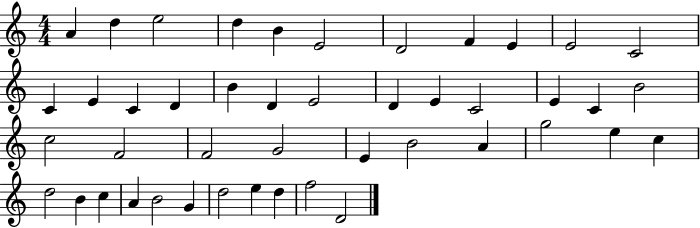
X:1
T:
M:4/4
L:1/8
K:C
A2 d2 e4 | d2 B2 E4 | D4 F2 E2 | E4 C4 |
C2 E2 C2 D2 | B2 D2 E4 | D2 E2 C4 | E2 C2 B4 |
c4 F4 | F4 G4 | E2 B4 A2 | g4 e2 c2 |
d4 B2 c2 | A2 B4 G2 | d4 e2 d2 | f4 D4 |]